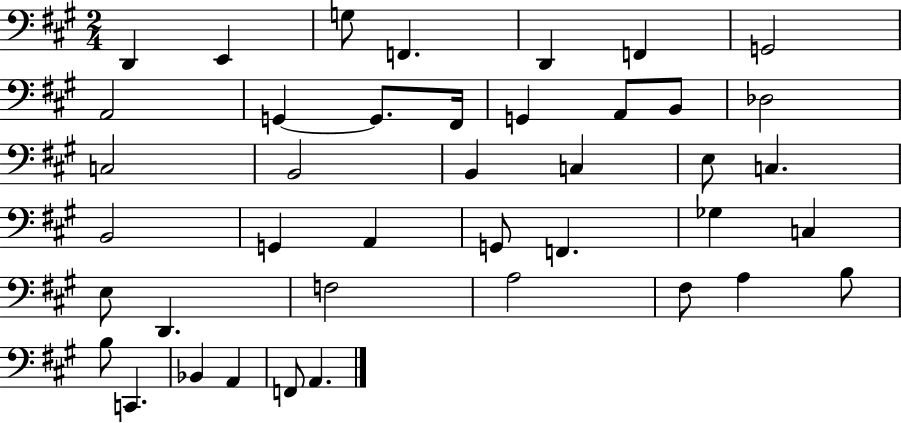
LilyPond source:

{
  \clef bass
  \numericTimeSignature
  \time 2/4
  \key a \major
  d,4 e,4 | g8 f,4. | d,4 f,4 | g,2 | \break a,2 | g,4~ g,8. fis,16 | g,4 a,8 b,8 | des2 | \break c2 | b,2 | b,4 c4 | e8 c4. | \break b,2 | g,4 a,4 | g,8 f,4. | ges4 c4 | \break e8 d,4. | f2 | a2 | fis8 a4 b8 | \break b8 c,4. | bes,4 a,4 | f,8 a,4. | \bar "|."
}